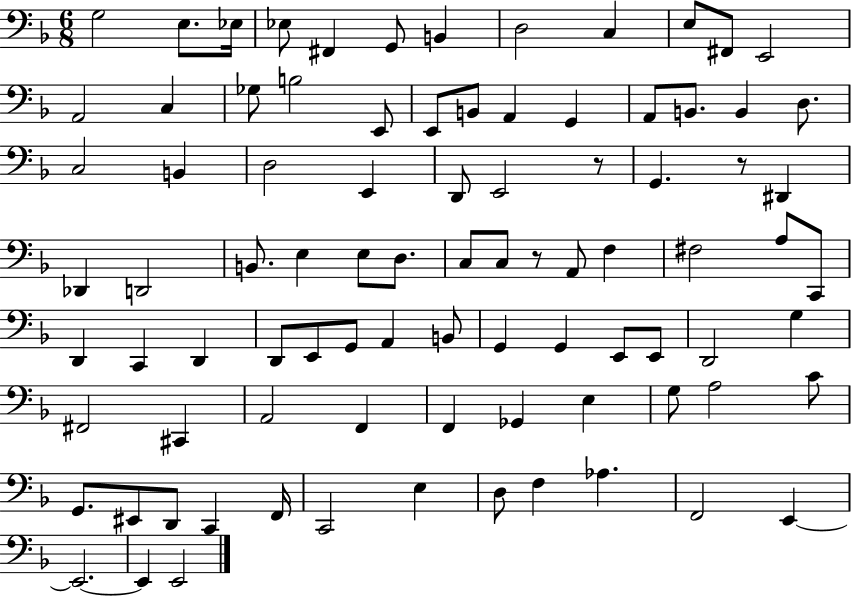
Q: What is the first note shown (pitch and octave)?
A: G3